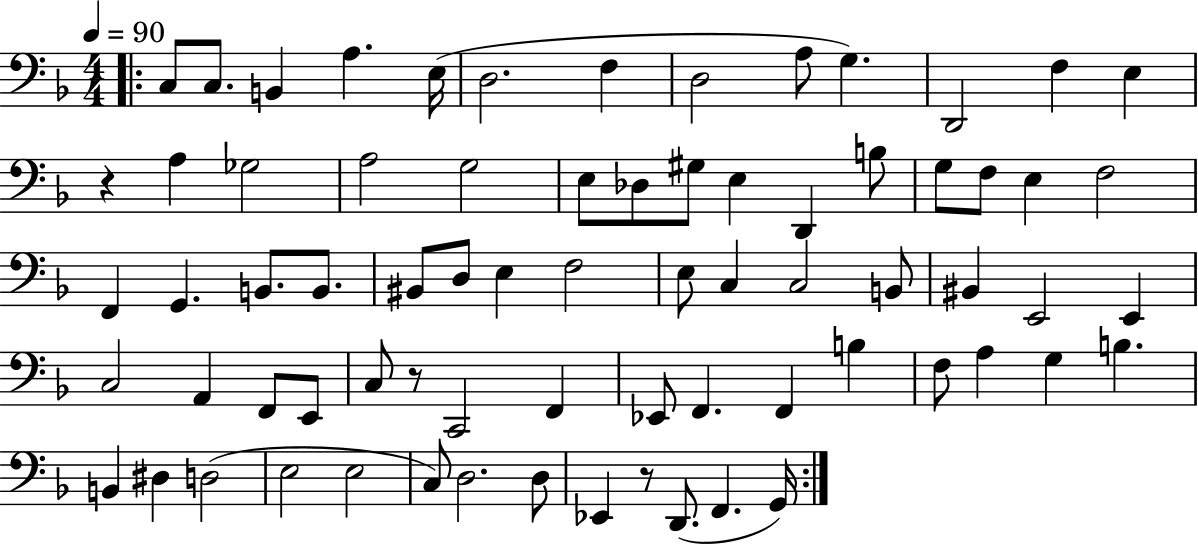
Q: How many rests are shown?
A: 3